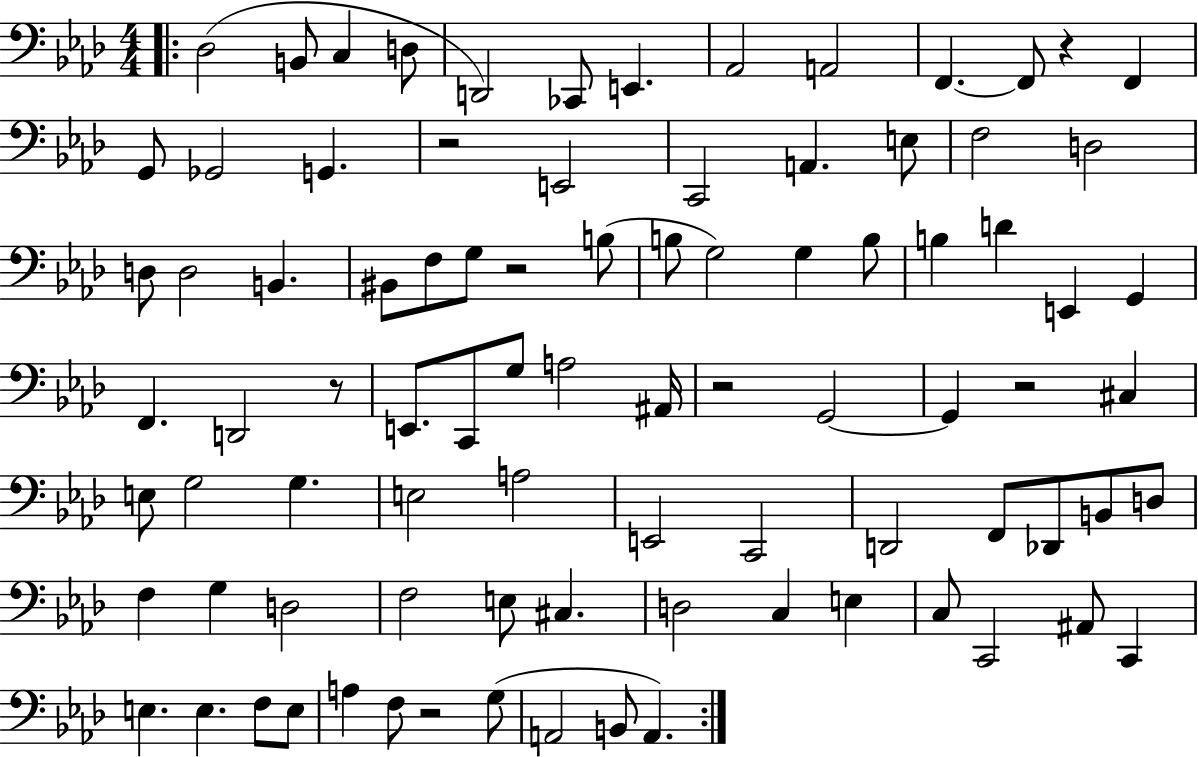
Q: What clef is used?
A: bass